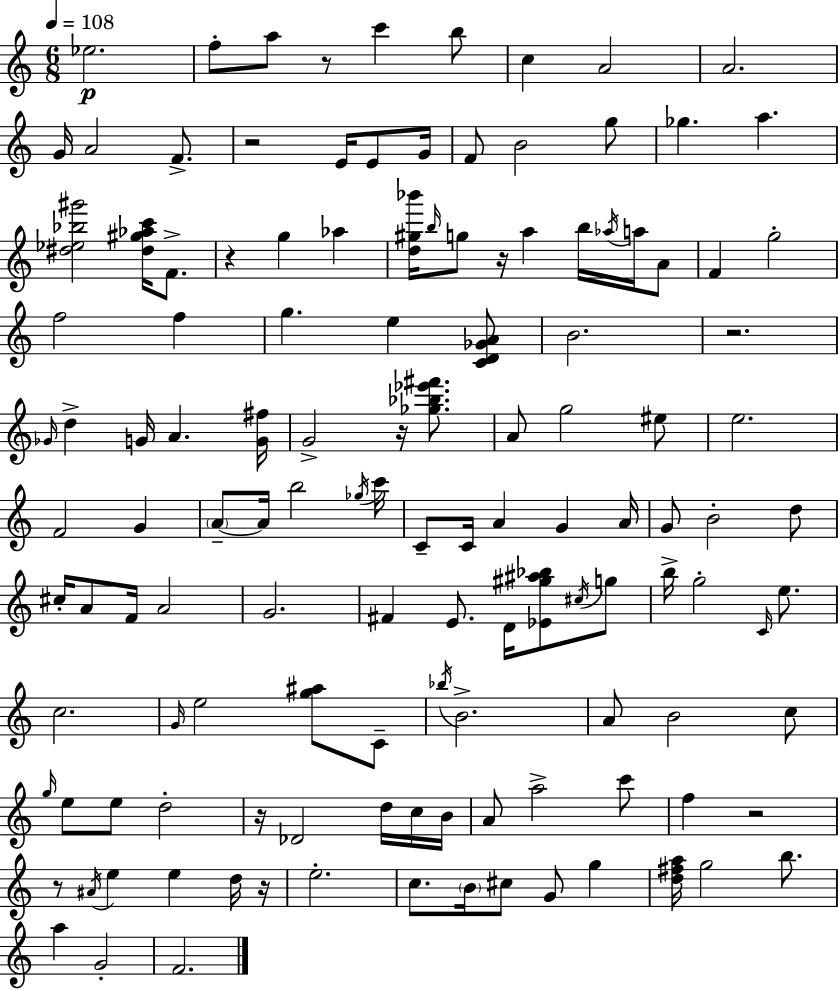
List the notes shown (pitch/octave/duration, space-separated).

Eb5/h. F5/e A5/e R/e C6/q B5/e C5/q A4/h A4/h. G4/s A4/h F4/e. R/h E4/s E4/e G4/s F4/e B4/h G5/e Gb5/q. A5/q. [D#5,Eb5,Bb5,G#6]/h [D#5,G#5,Ab5,C6]/s F4/e. R/q G5/q Ab5/q [D5,G#5,Bb6]/s {B5/s} G5/e R/s A5/q B5/s {Ab5/s} A5/s A4/e F4/q G5/h F5/h F5/q G5/q. E5/q [C4,D4,Gb4,A4]/e B4/h. R/h. {Gb4/s} D5/q G4/s A4/q. [G4,F#5]/s G4/h R/s [Gb5,Bb5,Eb6,F#6]/e. A4/e G5/h E#5/e E5/h. F4/h G4/q A4/e A4/s B5/h {Gb5/s} C6/s C4/e C4/s A4/q G4/q A4/s G4/e B4/h D5/e C#5/s A4/e F4/s A4/h G4/h. F#4/q E4/e. D4/s [Eb4,G#5,A#5,Bb5]/e {C#5/s} G5/e B5/s G5/h {C4/s} E5/e. C5/h. {G4/s} E5/h [G5,A#5]/e C4/e {Bb5/s} B4/h. A4/e B4/h C5/e {G5/s} E5/e E5/e D5/h R/s Db4/h D5/s C5/s B4/s A4/e A5/h C6/e F5/q R/h R/e {A#4/s} E5/q E5/q D5/s R/s E5/h. C5/e. B4/s C#5/e G4/e G5/q [D5,F#5,A5]/s G5/h B5/e. A5/q G4/h F4/h.